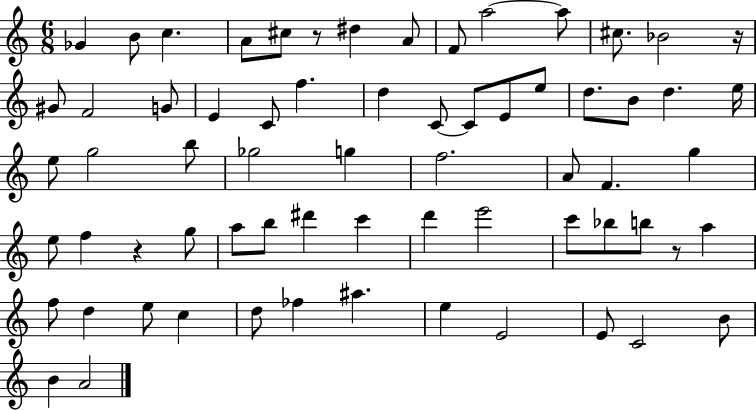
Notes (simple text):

Gb4/q B4/e C5/q. A4/e C#5/e R/e D#5/q A4/e F4/e A5/h A5/e C#5/e. Bb4/h R/s G#4/e F4/h G4/e E4/q C4/e F5/q. D5/q C4/e C4/e E4/e E5/e D5/e. B4/e D5/q. E5/s E5/e G5/h B5/e Gb5/h G5/q F5/h. A4/e F4/q. G5/q E5/e F5/q R/q G5/e A5/e B5/e D#6/q C6/q D6/q E6/h C6/e Bb5/e B5/e R/e A5/q F5/e D5/q E5/e C5/q D5/e Fb5/q A#5/q. E5/q E4/h E4/e C4/h B4/e B4/q A4/h